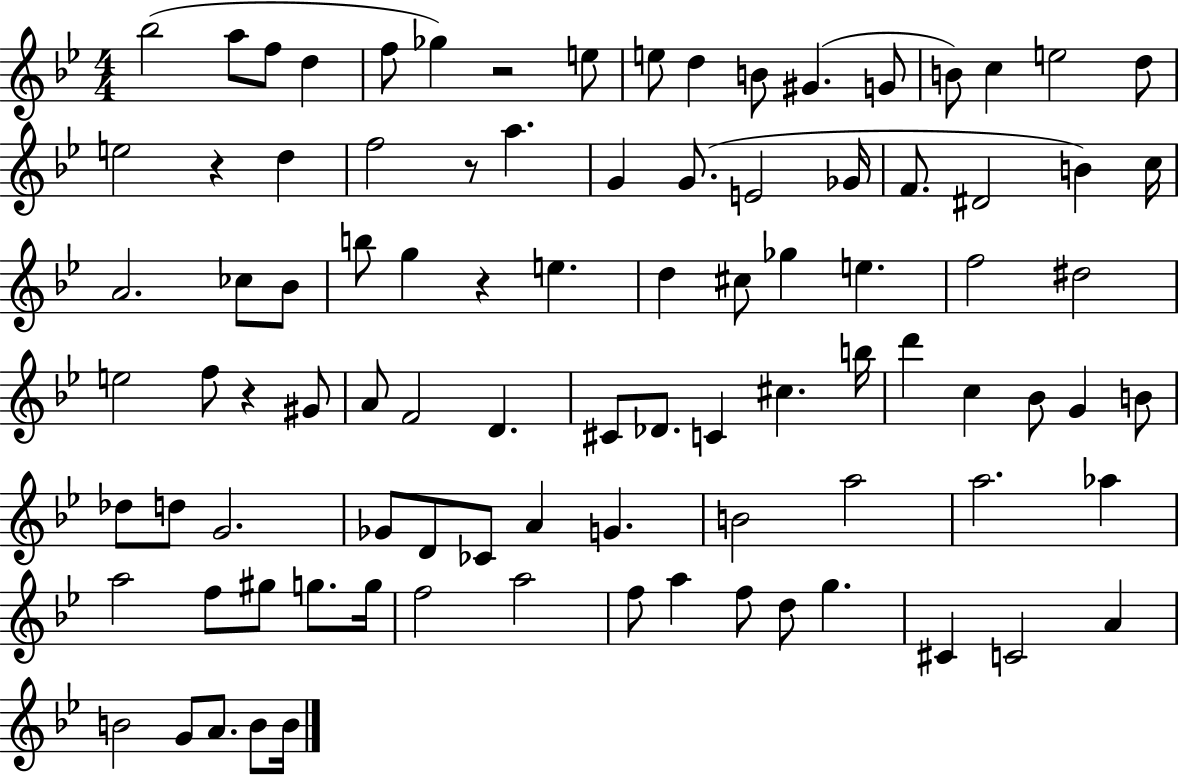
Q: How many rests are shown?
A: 5